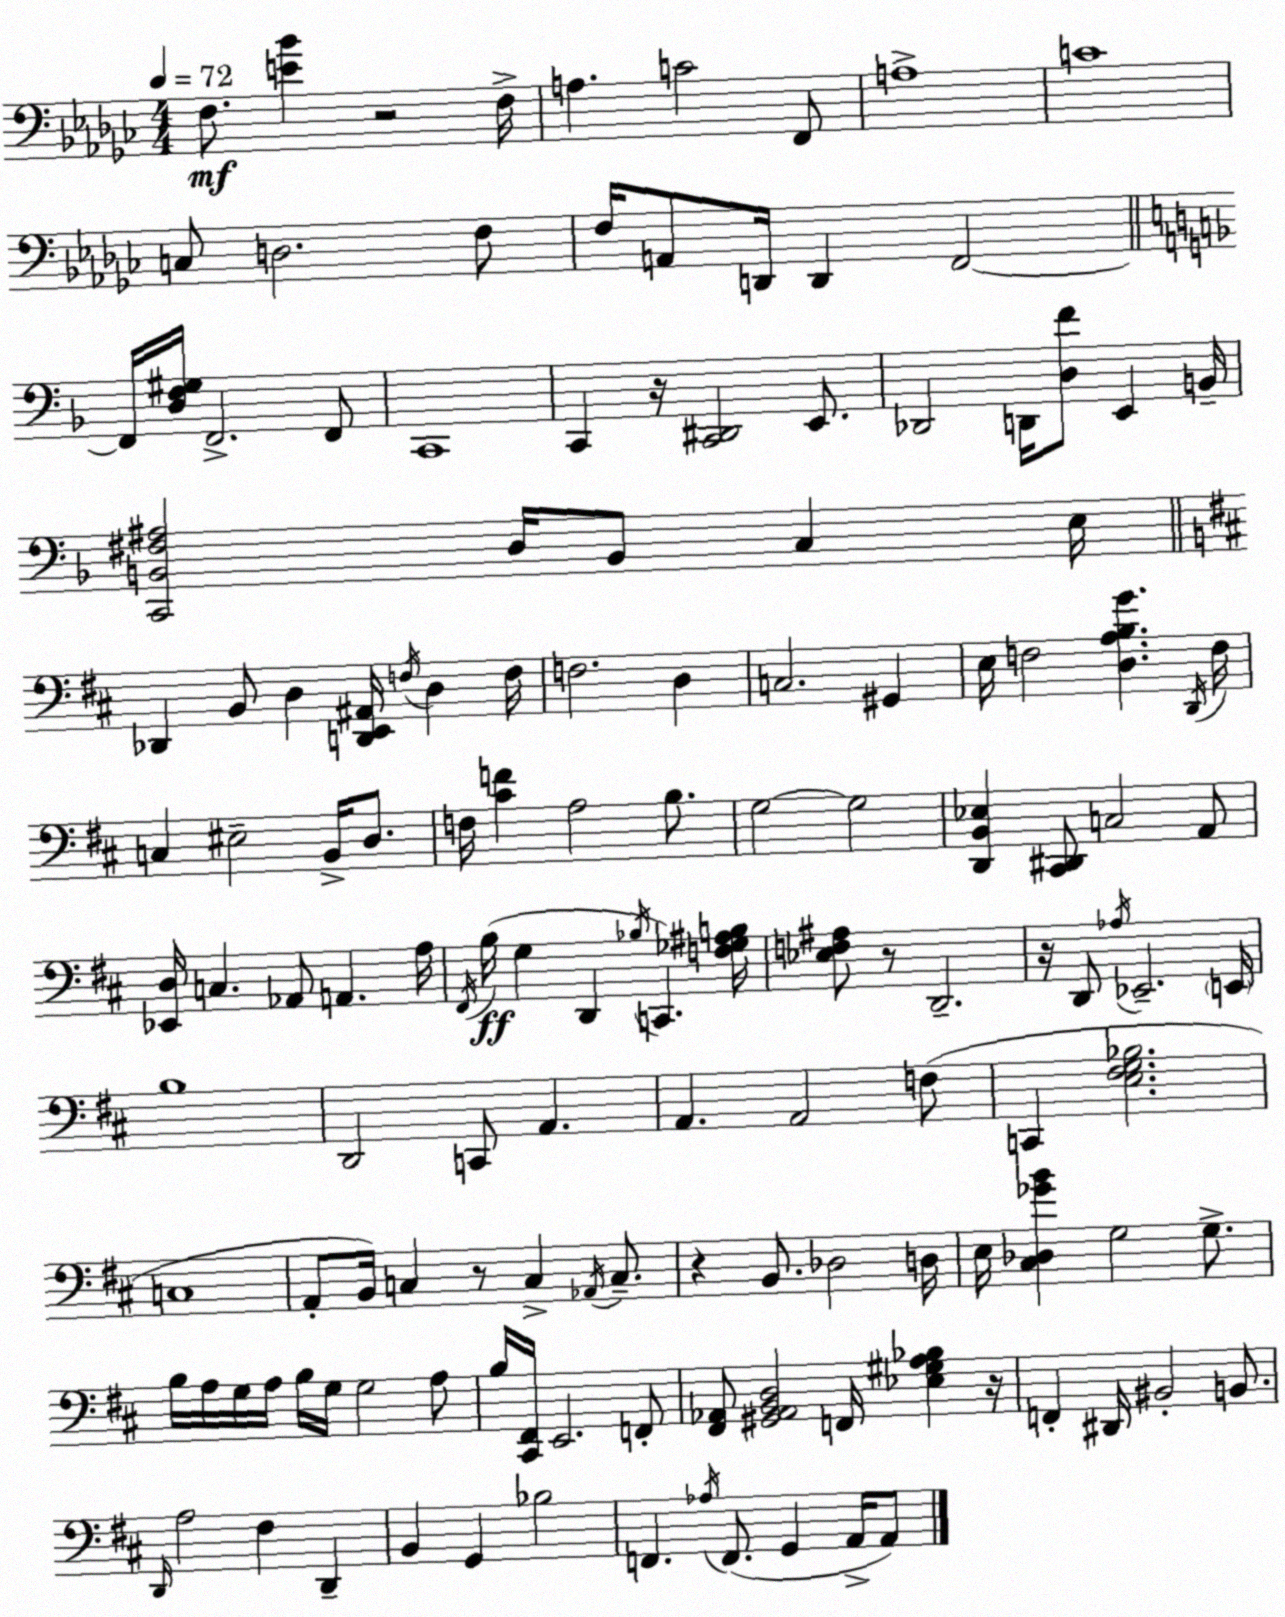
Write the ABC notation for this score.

X:1
T:
M:4/4
L:1/8
Q:1/4=72
K:Ebm clef=bass
!mf!F,3/2 [=EB]2 z4 !accent!F,/2 | =A,3 =C4 F,, | !accent!=A,8 | =C8 |
=C, =D,6 F, | F,/2 =A,, =D,,/2 =D,,2 F,,4- ||
K:F clef=bass
F,,/2 [D,F,^G,]/2 !accent!F,,6 F,, | C,,8 | C,,2 z/2 [C,,^D,,]4 E,,3/2 | _D,,4 =D,,/2 [=D,F] E,,2 !tenuto!=B,,/2 |
[C,,=B,,^F,^A,]4 D,/2 =B,, C,2 E,/2 ||
K:Bm clef=bass
_D,,2 B,, =D,2 [=D,,E,,^A,,]/2 {/=F,/2} =D,2 =F,/2 | =F,6 D,2 | =C,6 ^G,,2 | E,/2 =F,4 [D,A,B,G]3 {/D,,/2} =F,/2 |
=C,2 !tenuto!^E,4 !accent!B,,/2 D,3/2 | =F,/2 [C=F]2 A,4 B,3/2 | G,4- G,4 | [D,,B,,_E,]2 [C,,^D,,] =C,4 A,, |
[_E,,D,]/2 =C,3 _A,, =A,,3 =A,/2 | {/F,,/2} (!ff!B,/2 G,2 D,,2 {/_B,/2} =C,,3) [=F,_G,^A,=B,]/2 | [_E,=F,^A,] z !tenuto!D,,6 | z/2 D,, {/_A,/2} !tenuto!_E,,6 =E,,/2 |
B,8 | D,,4 =C,, A,,3 | A,,3 A,,4 (=F, | =C,,2 [E,F,G,_B,]6 |
=C,8 | .A,, B,,/2) =C,2 z !accent!=C,2 {/_A,,/2} !tenuto!=C,3/2 | z2 B,,3/2 _D,4 =D,/2 | E,/2 [C,_D,_GB]2 =G,4 !accent!=G,3/2 |
B,/2 A,/2 G,/2 A,/2 B,/2 G,/2 G,4 A, | B,/2 [C,,F,,]/2 E,,6 .=F,, | [F,,_A,,] [^G,,_A,,B,,D,]4 =F,,/2 [_E,^G,=A,_B,]2 z/2 | .=F,,2 ^D,,/2 .^B,,4 =B,,3/2 |
{D,,/2} A,4 F,2 !tenuto!D,,2 | B,,2 G,,2 _B,4 | =F,,3 {/_A,/2} (=F,,3/2 G,,2 !accent!=A,,/2 =A,,) |]